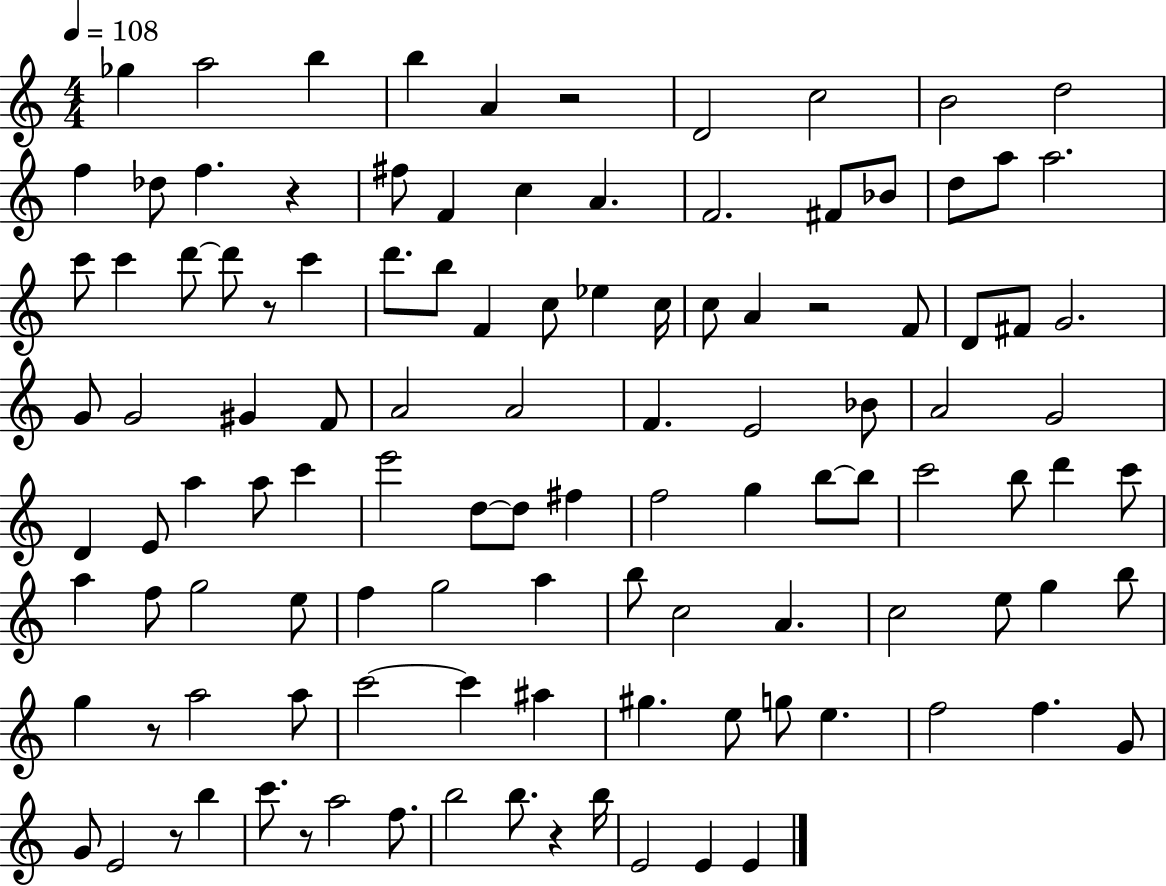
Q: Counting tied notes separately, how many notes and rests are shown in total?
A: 114